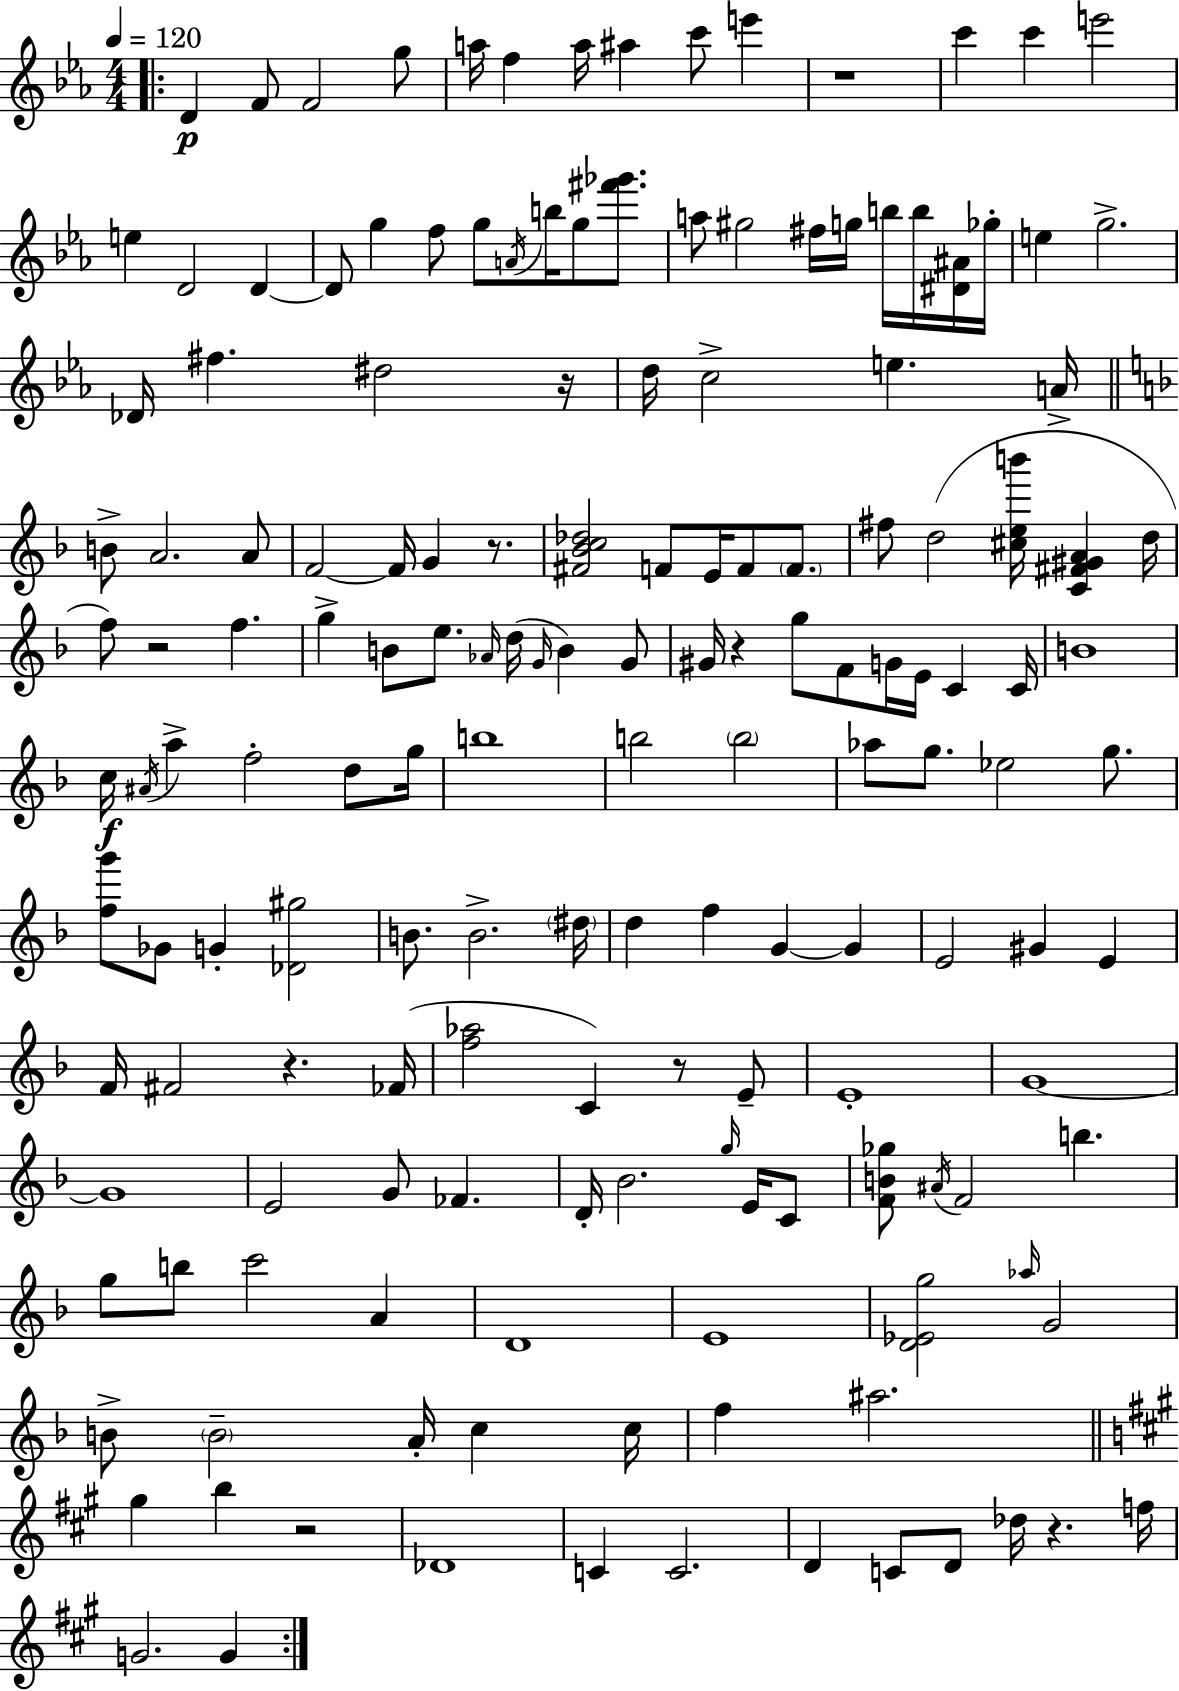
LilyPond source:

{
  \clef treble
  \numericTimeSignature
  \time 4/4
  \key c \minor
  \tempo 4 = 120
  \repeat volta 2 { \bar ".|:" d'4\p f'8 f'2 g''8 | a''16 f''4 a''16 ais''4 c'''8 e'''4 | r1 | c'''4 c'''4 e'''2 | \break e''4 d'2 d'4~ | d'8 g''4 f''8 g''8 \acciaccatura { a'16 } b''16 g''8 <fis''' ges'''>8. | a''8 gis''2 fis''16 g''16 b''16 b''16 <dis' ais'>16 ges''16-. | e''4 g''2.-> | \break des'16 fis''4. dis''2 r16 | d''16 c''2-> e''4. a'16-> | \bar "||" \break \key f \major b'8-> a'2. a'8 | f'2~ f'16 g'4 r8. | <fis' bes' c'' des''>2 f'8 e'16 f'8 \parenthesize f'8. | fis''8 d''2( <cis'' e'' b'''>16 <c' fis' gis' a'>4 d''16 | \break f''8) r2 f''4. | g''4-> b'8 e''8. \grace { aes'16 } d''16( \grace { g'16 } b'4) g'8 | gis'16 r4 g''8 f'8 g'16 e'16 c'4 c'16 | b'1 | \break c''16\f \acciaccatura { ais'16 } a''4-> f''2-. d''8 g''16 | b''1 | b''2 \parenthesize b''2 | aes''8 g''8. ees''2 g''8. | \break <f'' g'''>8 ges'8 g'4-. <des' gis''>2 | b'8. b'2.-> \parenthesize dis''16 | d''4 f''4 g'4~ g'4 | e'2 gis'4 e'4 | \break f'16 fis'2 r4. fes'16( | <f'' aes''>2 c'4) r8 e'8-- | e'1-. | g'1~ | \break g'1 | e'2 g'8 fes'4. | d'16-. bes'2. \grace { g''16 } e'16 c'8 | <f' b' ges''>8 \acciaccatura { ais'16 } f'2 b''4. | \break g''8 b''8 c'''2 a'4 | d'1 | e'1 | <d' ees' g''>2 \grace { aes''16 } g'2 | \break b'8-> \parenthesize b'2-- a'16-. c''4 c''16 | f''4 ais''2. | \bar "||" \break \key a \major gis''4 b''4 r2 | des'1 | c'4 c'2. | d'4 c'8 d'8 des''16 r4. f''16 | \break g'2. g'4 | }
}